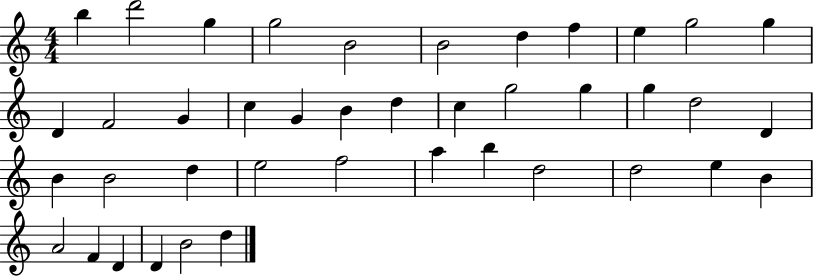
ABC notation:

X:1
T:
M:4/4
L:1/8
K:C
b2 d'4 g2 | g4 B4 | B4 d2 f2 | e2 g4 g2 |
D2 F4 G2 | c2 G2 B2 d2 | c2 g4 g2 | g2 d4 D2 |
B2 B4 d2 | e4 f4 | a2 b2 d4 | d4 e2 B2 |
A4 F2 D2 | D2 B4 d2 |]